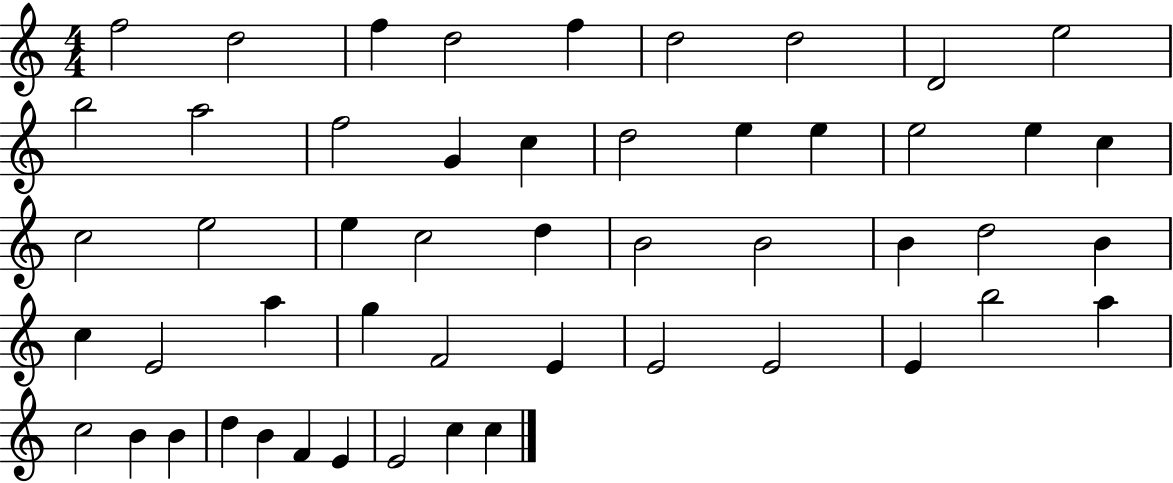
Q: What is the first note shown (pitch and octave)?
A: F5